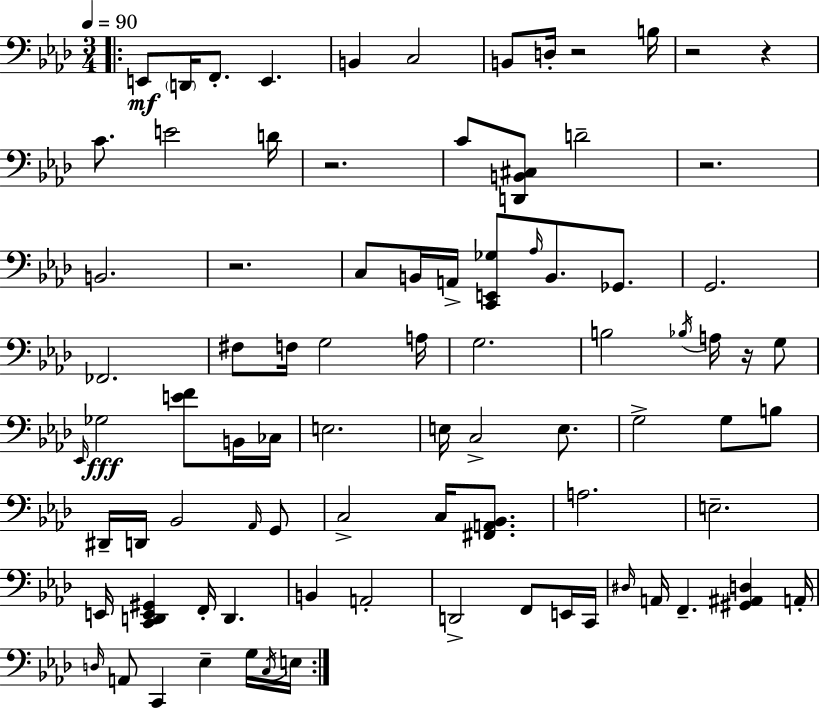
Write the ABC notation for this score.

X:1
T:
M:3/4
L:1/8
Q:1/4=90
K:Ab clef=bass
|: !mf!=E,, =D,,/2 .F,,3/2 =E,,3 | =B,,2 C,4 | =B,, .=D,/2 z4 =B,/2 | z4 z2 |
C3/2 =E4 =D/2 | z6 | C [=D,,=B,,^C,] !tenuto!=D4 | z6 |
=B,,6 | z6 | C, =B,,/2 !accent!=A,,/2 [C,,=E,,_G,] {_A,/2} =B,,3/2 _G,,3/2 | G,,6 |
_F,,6 | ^F, =F,/2 G,4 =A,/2 | G,6 | =B,4 {/_B,/2} =A,/2 z/2 G, |
{E,,/2} !fff!_G,4 [=EF] =B,,/2 _C,/2 | =E,6 | =E,/2 !accent!C,4 =E,3/2 | !accent!G,4 G, =B, |
!tenuto!^D,,/2 =D,,/2 B,,4 {A,,/2} G,, | !accent!C,4 C,/2 [^F,,=A,,B,,]3/2 | =A,6 | !tenuto!=E,6 |
=E,,/2 [C,,=D,,=E,,^G,,]2 .F,,/2 =D,,3 | =B,,2 .=A,,4 | !accent!=D,,4 F,, =E,,/2 C,,/2 | {^D,/2} =A,,/2 !tenuto!F,,3 [^G,,^A,,=D,]2 .=A,,/2 |
{=D,/2} =A,, C,,2 !tenuto!E,2 G,/2 {/C,/2} =E,/2 :|